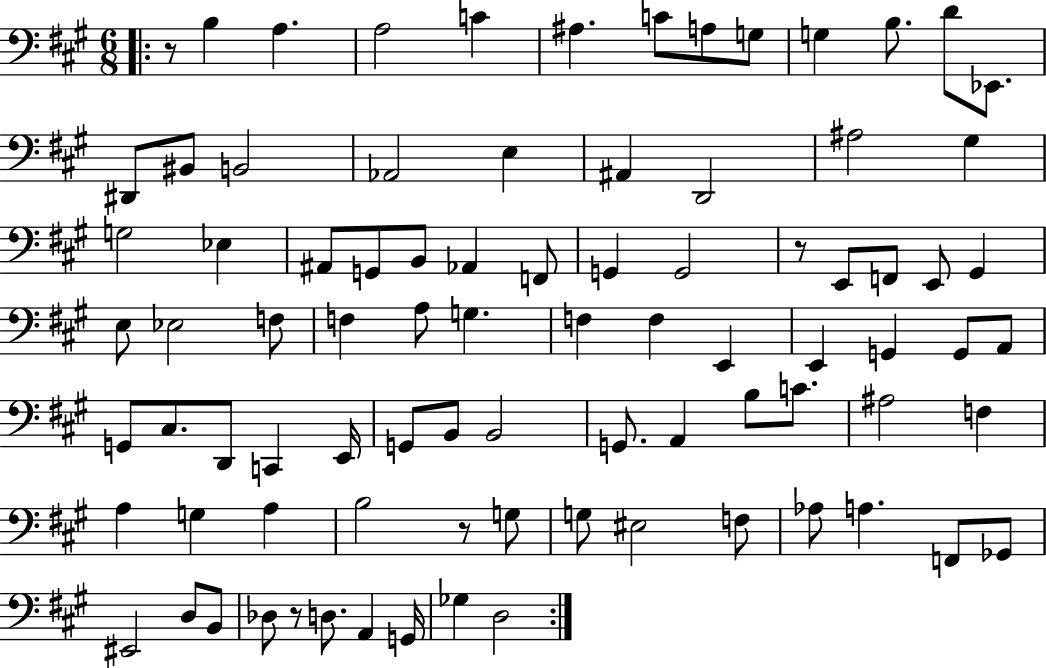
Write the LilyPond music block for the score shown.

{
  \clef bass
  \numericTimeSignature
  \time 6/8
  \key a \major
  \repeat volta 2 { \bar ".|:" r8 b4 a4. | a2 c'4 | ais4. c'8 a8 g8 | g4 b8. d'8 ees,8. | \break dis,8 bis,8 b,2 | aes,2 e4 | ais,4 d,2 | ais2 gis4 | \break g2 ees4 | ais,8 g,8 b,8 aes,4 f,8 | g,4 g,2 | r8 e,8 f,8 e,8 gis,4 | \break e8 ees2 f8 | f4 a8 g4. | f4 f4 e,4 | e,4 g,4 g,8 a,8 | \break g,8 cis8. d,8 c,4 e,16 | g,8 b,8 b,2 | g,8. a,4 b8 c'8. | ais2 f4 | \break a4 g4 a4 | b2 r8 g8 | g8 eis2 f8 | aes8 a4. f,8 ges,8 | \break eis,2 d8 b,8 | des8 r8 d8. a,4 g,16 | ges4 d2 | }
}